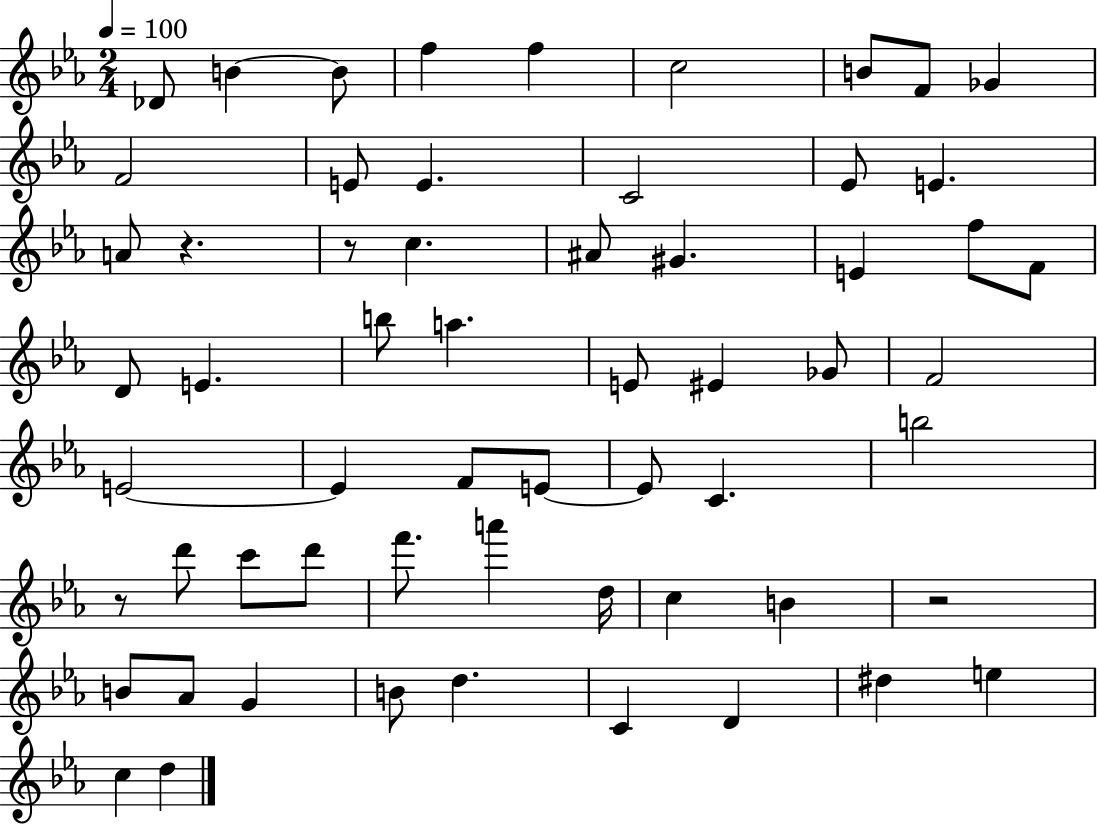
X:1
T:
M:2/4
L:1/8
Q:1/4=100
K:Eb
_D =B2- =B | f2 f2 | c4 | =B F _G2 |
F4 | =E =E3 | C4 | E =E3 |
=A z3 | z c3 | ^A ^G3 | =E2 f F |
D =E3 | =b =a3 | =E ^E2 _G | F4 |
=E4- | =E2 F =E- | =E C3 | =b4 |
z d' c' d' | f'3/2 =a'2 d/2 | c2 =B2 | z4 |
=B A G2 | =B d3 | C2 D2 | ^d2 =e2 |
c2 d2 |]